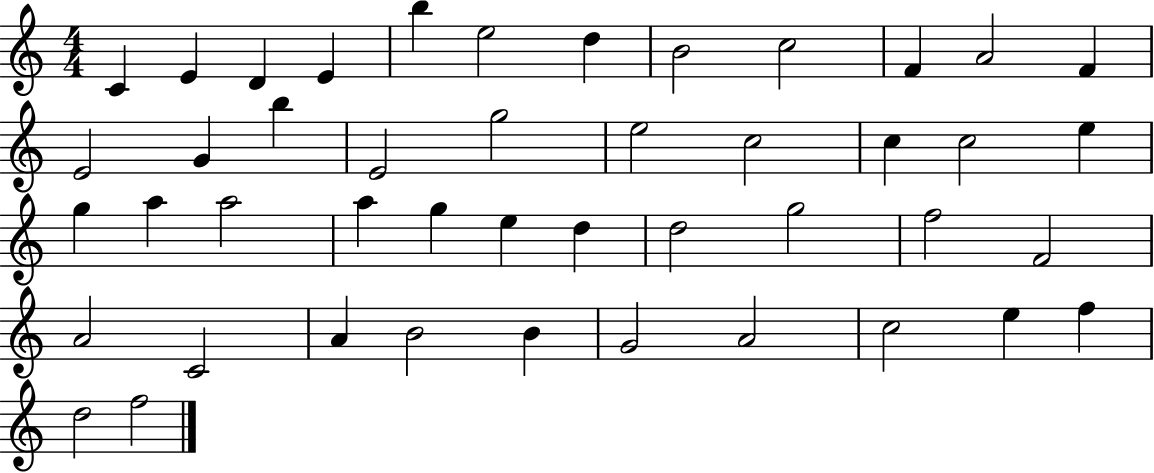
C4/q E4/q D4/q E4/q B5/q E5/h D5/q B4/h C5/h F4/q A4/h F4/q E4/h G4/q B5/q E4/h G5/h E5/h C5/h C5/q C5/h E5/q G5/q A5/q A5/h A5/q G5/q E5/q D5/q D5/h G5/h F5/h F4/h A4/h C4/h A4/q B4/h B4/q G4/h A4/h C5/h E5/q F5/q D5/h F5/h